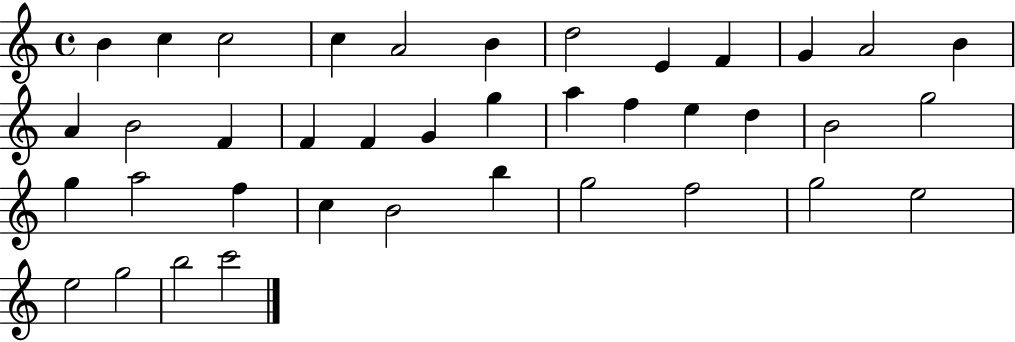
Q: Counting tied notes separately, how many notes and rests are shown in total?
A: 39